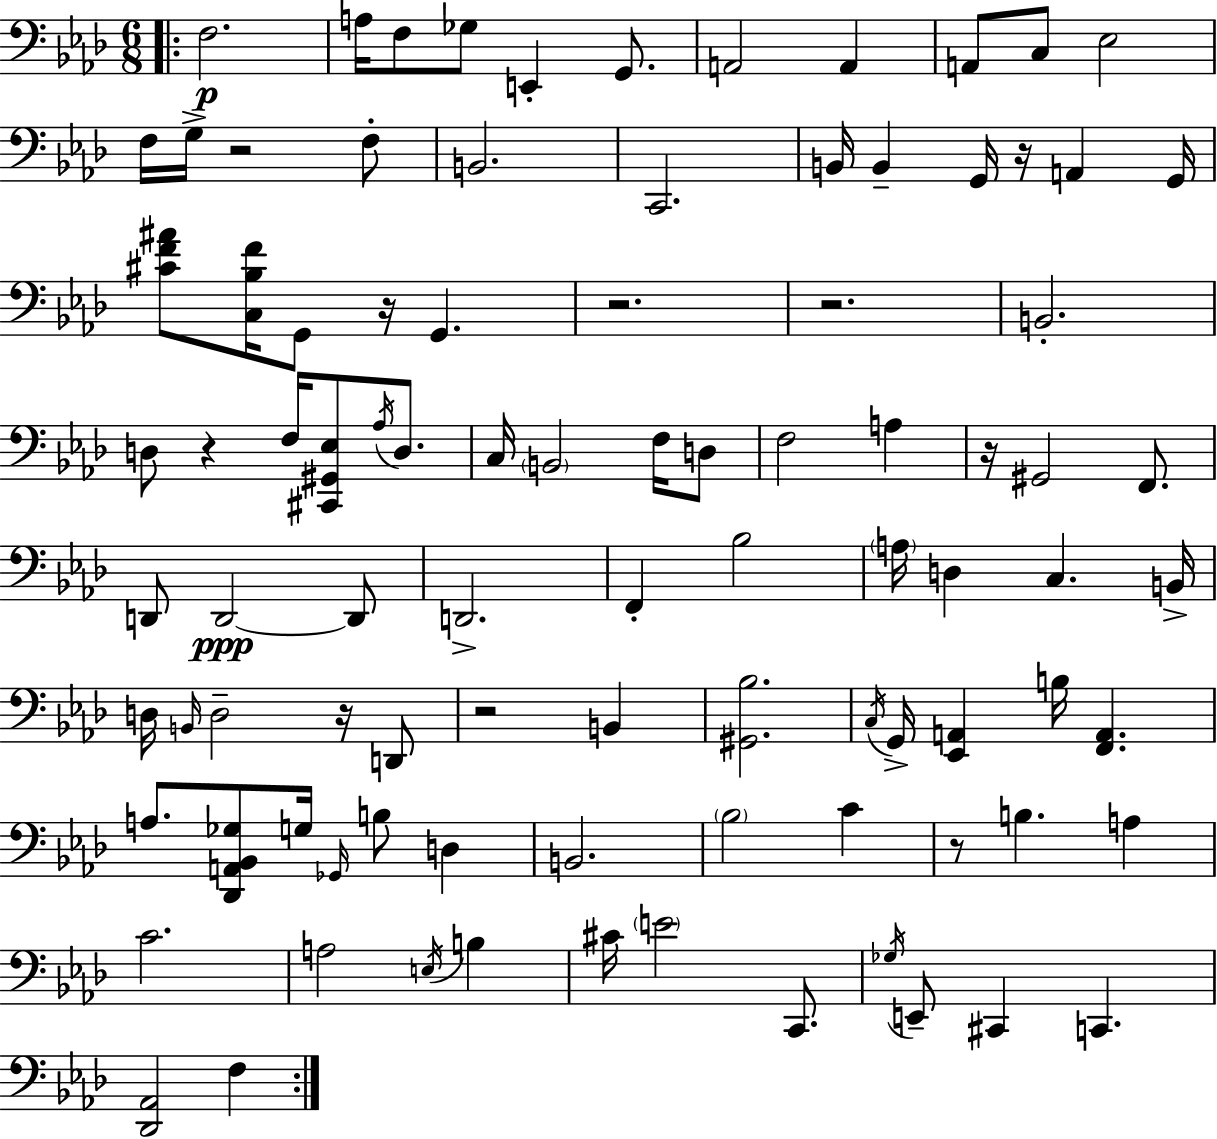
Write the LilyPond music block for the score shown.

{
  \clef bass
  \numericTimeSignature
  \time 6/8
  \key aes \major
  \repeat volta 2 { \bar ".|:" f2.\p | a16 f8 ges8 e,4-. g,8. | a,2 a,4 | a,8 c8 ees2 | \break f16 g16-> r2 f8-. | b,2. | c,2. | b,16 b,4-- g,16 r16 a,4 g,16 | \break <cis' f' ais'>8 <c bes f'>16 g,8 r16 g,4. | r2. | r2. | b,2.-. | \break d8 r4 f16 <cis, gis, ees>8 \acciaccatura { aes16 } d8. | c16 \parenthesize b,2 f16 d8 | f2 a4 | r16 gis,2 f,8. | \break d,8 d,2~\ppp d,8 | d,2.-> | f,4-. bes2 | \parenthesize a16 d4 c4. b,16-> | \break d16 \grace { b,16 } d2-- r16 d,8 | r2 b,4 | <gis, bes>2. | \acciaccatura { c16 } g,16-> <ees, a,>4 b16 <f, a,>4. | \break a8. <des, a, bes, ges>8 g16 \grace { ges,16 } b8 d4 | b,2. | \parenthesize bes2 c'4 | r8 b4. a4 | \break c'2. | a2 \acciaccatura { e16 } b4 | cis'16 \parenthesize e'2 c,8. | \acciaccatura { ges16 } e,8-- cis,4 c,4. | \break <des, aes,>2 f4 | }
}